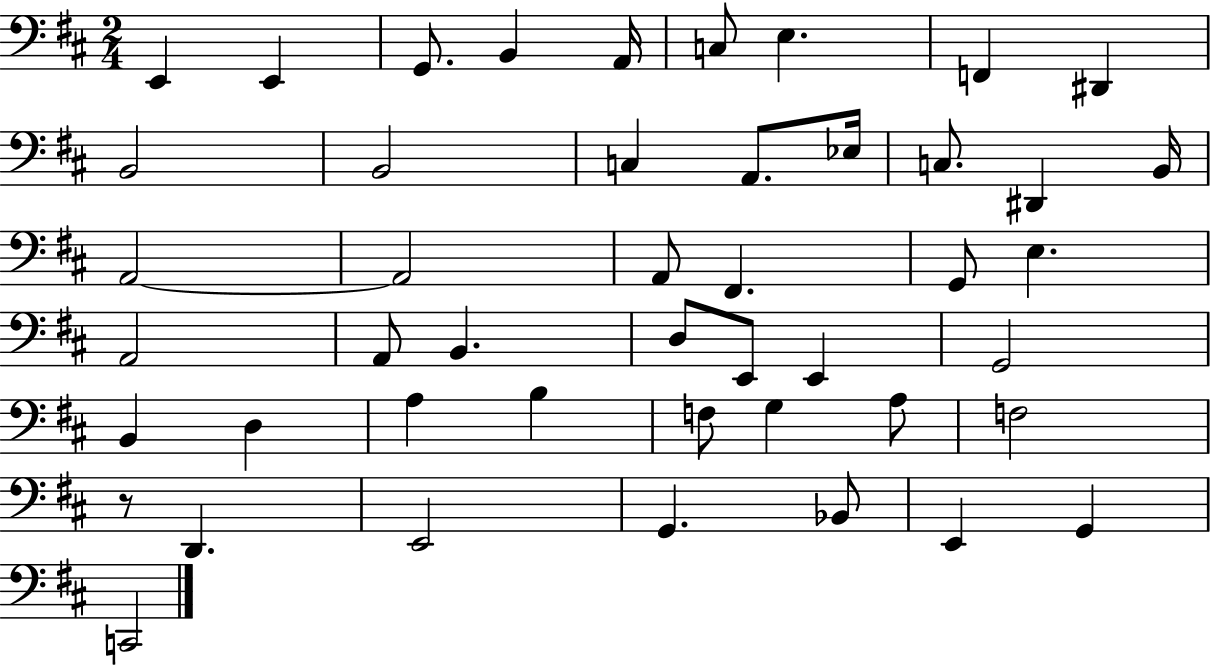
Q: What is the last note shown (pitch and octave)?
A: C2